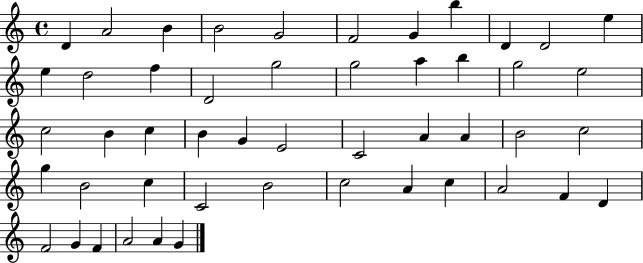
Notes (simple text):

D4/q A4/h B4/q B4/h G4/h F4/h G4/q B5/q D4/q D4/h E5/q E5/q D5/h F5/q D4/h G5/h G5/h A5/q B5/q G5/h E5/h C5/h B4/q C5/q B4/q G4/q E4/h C4/h A4/q A4/q B4/h C5/h G5/q B4/h C5/q C4/h B4/h C5/h A4/q C5/q A4/h F4/q D4/q F4/h G4/q F4/q A4/h A4/q G4/q